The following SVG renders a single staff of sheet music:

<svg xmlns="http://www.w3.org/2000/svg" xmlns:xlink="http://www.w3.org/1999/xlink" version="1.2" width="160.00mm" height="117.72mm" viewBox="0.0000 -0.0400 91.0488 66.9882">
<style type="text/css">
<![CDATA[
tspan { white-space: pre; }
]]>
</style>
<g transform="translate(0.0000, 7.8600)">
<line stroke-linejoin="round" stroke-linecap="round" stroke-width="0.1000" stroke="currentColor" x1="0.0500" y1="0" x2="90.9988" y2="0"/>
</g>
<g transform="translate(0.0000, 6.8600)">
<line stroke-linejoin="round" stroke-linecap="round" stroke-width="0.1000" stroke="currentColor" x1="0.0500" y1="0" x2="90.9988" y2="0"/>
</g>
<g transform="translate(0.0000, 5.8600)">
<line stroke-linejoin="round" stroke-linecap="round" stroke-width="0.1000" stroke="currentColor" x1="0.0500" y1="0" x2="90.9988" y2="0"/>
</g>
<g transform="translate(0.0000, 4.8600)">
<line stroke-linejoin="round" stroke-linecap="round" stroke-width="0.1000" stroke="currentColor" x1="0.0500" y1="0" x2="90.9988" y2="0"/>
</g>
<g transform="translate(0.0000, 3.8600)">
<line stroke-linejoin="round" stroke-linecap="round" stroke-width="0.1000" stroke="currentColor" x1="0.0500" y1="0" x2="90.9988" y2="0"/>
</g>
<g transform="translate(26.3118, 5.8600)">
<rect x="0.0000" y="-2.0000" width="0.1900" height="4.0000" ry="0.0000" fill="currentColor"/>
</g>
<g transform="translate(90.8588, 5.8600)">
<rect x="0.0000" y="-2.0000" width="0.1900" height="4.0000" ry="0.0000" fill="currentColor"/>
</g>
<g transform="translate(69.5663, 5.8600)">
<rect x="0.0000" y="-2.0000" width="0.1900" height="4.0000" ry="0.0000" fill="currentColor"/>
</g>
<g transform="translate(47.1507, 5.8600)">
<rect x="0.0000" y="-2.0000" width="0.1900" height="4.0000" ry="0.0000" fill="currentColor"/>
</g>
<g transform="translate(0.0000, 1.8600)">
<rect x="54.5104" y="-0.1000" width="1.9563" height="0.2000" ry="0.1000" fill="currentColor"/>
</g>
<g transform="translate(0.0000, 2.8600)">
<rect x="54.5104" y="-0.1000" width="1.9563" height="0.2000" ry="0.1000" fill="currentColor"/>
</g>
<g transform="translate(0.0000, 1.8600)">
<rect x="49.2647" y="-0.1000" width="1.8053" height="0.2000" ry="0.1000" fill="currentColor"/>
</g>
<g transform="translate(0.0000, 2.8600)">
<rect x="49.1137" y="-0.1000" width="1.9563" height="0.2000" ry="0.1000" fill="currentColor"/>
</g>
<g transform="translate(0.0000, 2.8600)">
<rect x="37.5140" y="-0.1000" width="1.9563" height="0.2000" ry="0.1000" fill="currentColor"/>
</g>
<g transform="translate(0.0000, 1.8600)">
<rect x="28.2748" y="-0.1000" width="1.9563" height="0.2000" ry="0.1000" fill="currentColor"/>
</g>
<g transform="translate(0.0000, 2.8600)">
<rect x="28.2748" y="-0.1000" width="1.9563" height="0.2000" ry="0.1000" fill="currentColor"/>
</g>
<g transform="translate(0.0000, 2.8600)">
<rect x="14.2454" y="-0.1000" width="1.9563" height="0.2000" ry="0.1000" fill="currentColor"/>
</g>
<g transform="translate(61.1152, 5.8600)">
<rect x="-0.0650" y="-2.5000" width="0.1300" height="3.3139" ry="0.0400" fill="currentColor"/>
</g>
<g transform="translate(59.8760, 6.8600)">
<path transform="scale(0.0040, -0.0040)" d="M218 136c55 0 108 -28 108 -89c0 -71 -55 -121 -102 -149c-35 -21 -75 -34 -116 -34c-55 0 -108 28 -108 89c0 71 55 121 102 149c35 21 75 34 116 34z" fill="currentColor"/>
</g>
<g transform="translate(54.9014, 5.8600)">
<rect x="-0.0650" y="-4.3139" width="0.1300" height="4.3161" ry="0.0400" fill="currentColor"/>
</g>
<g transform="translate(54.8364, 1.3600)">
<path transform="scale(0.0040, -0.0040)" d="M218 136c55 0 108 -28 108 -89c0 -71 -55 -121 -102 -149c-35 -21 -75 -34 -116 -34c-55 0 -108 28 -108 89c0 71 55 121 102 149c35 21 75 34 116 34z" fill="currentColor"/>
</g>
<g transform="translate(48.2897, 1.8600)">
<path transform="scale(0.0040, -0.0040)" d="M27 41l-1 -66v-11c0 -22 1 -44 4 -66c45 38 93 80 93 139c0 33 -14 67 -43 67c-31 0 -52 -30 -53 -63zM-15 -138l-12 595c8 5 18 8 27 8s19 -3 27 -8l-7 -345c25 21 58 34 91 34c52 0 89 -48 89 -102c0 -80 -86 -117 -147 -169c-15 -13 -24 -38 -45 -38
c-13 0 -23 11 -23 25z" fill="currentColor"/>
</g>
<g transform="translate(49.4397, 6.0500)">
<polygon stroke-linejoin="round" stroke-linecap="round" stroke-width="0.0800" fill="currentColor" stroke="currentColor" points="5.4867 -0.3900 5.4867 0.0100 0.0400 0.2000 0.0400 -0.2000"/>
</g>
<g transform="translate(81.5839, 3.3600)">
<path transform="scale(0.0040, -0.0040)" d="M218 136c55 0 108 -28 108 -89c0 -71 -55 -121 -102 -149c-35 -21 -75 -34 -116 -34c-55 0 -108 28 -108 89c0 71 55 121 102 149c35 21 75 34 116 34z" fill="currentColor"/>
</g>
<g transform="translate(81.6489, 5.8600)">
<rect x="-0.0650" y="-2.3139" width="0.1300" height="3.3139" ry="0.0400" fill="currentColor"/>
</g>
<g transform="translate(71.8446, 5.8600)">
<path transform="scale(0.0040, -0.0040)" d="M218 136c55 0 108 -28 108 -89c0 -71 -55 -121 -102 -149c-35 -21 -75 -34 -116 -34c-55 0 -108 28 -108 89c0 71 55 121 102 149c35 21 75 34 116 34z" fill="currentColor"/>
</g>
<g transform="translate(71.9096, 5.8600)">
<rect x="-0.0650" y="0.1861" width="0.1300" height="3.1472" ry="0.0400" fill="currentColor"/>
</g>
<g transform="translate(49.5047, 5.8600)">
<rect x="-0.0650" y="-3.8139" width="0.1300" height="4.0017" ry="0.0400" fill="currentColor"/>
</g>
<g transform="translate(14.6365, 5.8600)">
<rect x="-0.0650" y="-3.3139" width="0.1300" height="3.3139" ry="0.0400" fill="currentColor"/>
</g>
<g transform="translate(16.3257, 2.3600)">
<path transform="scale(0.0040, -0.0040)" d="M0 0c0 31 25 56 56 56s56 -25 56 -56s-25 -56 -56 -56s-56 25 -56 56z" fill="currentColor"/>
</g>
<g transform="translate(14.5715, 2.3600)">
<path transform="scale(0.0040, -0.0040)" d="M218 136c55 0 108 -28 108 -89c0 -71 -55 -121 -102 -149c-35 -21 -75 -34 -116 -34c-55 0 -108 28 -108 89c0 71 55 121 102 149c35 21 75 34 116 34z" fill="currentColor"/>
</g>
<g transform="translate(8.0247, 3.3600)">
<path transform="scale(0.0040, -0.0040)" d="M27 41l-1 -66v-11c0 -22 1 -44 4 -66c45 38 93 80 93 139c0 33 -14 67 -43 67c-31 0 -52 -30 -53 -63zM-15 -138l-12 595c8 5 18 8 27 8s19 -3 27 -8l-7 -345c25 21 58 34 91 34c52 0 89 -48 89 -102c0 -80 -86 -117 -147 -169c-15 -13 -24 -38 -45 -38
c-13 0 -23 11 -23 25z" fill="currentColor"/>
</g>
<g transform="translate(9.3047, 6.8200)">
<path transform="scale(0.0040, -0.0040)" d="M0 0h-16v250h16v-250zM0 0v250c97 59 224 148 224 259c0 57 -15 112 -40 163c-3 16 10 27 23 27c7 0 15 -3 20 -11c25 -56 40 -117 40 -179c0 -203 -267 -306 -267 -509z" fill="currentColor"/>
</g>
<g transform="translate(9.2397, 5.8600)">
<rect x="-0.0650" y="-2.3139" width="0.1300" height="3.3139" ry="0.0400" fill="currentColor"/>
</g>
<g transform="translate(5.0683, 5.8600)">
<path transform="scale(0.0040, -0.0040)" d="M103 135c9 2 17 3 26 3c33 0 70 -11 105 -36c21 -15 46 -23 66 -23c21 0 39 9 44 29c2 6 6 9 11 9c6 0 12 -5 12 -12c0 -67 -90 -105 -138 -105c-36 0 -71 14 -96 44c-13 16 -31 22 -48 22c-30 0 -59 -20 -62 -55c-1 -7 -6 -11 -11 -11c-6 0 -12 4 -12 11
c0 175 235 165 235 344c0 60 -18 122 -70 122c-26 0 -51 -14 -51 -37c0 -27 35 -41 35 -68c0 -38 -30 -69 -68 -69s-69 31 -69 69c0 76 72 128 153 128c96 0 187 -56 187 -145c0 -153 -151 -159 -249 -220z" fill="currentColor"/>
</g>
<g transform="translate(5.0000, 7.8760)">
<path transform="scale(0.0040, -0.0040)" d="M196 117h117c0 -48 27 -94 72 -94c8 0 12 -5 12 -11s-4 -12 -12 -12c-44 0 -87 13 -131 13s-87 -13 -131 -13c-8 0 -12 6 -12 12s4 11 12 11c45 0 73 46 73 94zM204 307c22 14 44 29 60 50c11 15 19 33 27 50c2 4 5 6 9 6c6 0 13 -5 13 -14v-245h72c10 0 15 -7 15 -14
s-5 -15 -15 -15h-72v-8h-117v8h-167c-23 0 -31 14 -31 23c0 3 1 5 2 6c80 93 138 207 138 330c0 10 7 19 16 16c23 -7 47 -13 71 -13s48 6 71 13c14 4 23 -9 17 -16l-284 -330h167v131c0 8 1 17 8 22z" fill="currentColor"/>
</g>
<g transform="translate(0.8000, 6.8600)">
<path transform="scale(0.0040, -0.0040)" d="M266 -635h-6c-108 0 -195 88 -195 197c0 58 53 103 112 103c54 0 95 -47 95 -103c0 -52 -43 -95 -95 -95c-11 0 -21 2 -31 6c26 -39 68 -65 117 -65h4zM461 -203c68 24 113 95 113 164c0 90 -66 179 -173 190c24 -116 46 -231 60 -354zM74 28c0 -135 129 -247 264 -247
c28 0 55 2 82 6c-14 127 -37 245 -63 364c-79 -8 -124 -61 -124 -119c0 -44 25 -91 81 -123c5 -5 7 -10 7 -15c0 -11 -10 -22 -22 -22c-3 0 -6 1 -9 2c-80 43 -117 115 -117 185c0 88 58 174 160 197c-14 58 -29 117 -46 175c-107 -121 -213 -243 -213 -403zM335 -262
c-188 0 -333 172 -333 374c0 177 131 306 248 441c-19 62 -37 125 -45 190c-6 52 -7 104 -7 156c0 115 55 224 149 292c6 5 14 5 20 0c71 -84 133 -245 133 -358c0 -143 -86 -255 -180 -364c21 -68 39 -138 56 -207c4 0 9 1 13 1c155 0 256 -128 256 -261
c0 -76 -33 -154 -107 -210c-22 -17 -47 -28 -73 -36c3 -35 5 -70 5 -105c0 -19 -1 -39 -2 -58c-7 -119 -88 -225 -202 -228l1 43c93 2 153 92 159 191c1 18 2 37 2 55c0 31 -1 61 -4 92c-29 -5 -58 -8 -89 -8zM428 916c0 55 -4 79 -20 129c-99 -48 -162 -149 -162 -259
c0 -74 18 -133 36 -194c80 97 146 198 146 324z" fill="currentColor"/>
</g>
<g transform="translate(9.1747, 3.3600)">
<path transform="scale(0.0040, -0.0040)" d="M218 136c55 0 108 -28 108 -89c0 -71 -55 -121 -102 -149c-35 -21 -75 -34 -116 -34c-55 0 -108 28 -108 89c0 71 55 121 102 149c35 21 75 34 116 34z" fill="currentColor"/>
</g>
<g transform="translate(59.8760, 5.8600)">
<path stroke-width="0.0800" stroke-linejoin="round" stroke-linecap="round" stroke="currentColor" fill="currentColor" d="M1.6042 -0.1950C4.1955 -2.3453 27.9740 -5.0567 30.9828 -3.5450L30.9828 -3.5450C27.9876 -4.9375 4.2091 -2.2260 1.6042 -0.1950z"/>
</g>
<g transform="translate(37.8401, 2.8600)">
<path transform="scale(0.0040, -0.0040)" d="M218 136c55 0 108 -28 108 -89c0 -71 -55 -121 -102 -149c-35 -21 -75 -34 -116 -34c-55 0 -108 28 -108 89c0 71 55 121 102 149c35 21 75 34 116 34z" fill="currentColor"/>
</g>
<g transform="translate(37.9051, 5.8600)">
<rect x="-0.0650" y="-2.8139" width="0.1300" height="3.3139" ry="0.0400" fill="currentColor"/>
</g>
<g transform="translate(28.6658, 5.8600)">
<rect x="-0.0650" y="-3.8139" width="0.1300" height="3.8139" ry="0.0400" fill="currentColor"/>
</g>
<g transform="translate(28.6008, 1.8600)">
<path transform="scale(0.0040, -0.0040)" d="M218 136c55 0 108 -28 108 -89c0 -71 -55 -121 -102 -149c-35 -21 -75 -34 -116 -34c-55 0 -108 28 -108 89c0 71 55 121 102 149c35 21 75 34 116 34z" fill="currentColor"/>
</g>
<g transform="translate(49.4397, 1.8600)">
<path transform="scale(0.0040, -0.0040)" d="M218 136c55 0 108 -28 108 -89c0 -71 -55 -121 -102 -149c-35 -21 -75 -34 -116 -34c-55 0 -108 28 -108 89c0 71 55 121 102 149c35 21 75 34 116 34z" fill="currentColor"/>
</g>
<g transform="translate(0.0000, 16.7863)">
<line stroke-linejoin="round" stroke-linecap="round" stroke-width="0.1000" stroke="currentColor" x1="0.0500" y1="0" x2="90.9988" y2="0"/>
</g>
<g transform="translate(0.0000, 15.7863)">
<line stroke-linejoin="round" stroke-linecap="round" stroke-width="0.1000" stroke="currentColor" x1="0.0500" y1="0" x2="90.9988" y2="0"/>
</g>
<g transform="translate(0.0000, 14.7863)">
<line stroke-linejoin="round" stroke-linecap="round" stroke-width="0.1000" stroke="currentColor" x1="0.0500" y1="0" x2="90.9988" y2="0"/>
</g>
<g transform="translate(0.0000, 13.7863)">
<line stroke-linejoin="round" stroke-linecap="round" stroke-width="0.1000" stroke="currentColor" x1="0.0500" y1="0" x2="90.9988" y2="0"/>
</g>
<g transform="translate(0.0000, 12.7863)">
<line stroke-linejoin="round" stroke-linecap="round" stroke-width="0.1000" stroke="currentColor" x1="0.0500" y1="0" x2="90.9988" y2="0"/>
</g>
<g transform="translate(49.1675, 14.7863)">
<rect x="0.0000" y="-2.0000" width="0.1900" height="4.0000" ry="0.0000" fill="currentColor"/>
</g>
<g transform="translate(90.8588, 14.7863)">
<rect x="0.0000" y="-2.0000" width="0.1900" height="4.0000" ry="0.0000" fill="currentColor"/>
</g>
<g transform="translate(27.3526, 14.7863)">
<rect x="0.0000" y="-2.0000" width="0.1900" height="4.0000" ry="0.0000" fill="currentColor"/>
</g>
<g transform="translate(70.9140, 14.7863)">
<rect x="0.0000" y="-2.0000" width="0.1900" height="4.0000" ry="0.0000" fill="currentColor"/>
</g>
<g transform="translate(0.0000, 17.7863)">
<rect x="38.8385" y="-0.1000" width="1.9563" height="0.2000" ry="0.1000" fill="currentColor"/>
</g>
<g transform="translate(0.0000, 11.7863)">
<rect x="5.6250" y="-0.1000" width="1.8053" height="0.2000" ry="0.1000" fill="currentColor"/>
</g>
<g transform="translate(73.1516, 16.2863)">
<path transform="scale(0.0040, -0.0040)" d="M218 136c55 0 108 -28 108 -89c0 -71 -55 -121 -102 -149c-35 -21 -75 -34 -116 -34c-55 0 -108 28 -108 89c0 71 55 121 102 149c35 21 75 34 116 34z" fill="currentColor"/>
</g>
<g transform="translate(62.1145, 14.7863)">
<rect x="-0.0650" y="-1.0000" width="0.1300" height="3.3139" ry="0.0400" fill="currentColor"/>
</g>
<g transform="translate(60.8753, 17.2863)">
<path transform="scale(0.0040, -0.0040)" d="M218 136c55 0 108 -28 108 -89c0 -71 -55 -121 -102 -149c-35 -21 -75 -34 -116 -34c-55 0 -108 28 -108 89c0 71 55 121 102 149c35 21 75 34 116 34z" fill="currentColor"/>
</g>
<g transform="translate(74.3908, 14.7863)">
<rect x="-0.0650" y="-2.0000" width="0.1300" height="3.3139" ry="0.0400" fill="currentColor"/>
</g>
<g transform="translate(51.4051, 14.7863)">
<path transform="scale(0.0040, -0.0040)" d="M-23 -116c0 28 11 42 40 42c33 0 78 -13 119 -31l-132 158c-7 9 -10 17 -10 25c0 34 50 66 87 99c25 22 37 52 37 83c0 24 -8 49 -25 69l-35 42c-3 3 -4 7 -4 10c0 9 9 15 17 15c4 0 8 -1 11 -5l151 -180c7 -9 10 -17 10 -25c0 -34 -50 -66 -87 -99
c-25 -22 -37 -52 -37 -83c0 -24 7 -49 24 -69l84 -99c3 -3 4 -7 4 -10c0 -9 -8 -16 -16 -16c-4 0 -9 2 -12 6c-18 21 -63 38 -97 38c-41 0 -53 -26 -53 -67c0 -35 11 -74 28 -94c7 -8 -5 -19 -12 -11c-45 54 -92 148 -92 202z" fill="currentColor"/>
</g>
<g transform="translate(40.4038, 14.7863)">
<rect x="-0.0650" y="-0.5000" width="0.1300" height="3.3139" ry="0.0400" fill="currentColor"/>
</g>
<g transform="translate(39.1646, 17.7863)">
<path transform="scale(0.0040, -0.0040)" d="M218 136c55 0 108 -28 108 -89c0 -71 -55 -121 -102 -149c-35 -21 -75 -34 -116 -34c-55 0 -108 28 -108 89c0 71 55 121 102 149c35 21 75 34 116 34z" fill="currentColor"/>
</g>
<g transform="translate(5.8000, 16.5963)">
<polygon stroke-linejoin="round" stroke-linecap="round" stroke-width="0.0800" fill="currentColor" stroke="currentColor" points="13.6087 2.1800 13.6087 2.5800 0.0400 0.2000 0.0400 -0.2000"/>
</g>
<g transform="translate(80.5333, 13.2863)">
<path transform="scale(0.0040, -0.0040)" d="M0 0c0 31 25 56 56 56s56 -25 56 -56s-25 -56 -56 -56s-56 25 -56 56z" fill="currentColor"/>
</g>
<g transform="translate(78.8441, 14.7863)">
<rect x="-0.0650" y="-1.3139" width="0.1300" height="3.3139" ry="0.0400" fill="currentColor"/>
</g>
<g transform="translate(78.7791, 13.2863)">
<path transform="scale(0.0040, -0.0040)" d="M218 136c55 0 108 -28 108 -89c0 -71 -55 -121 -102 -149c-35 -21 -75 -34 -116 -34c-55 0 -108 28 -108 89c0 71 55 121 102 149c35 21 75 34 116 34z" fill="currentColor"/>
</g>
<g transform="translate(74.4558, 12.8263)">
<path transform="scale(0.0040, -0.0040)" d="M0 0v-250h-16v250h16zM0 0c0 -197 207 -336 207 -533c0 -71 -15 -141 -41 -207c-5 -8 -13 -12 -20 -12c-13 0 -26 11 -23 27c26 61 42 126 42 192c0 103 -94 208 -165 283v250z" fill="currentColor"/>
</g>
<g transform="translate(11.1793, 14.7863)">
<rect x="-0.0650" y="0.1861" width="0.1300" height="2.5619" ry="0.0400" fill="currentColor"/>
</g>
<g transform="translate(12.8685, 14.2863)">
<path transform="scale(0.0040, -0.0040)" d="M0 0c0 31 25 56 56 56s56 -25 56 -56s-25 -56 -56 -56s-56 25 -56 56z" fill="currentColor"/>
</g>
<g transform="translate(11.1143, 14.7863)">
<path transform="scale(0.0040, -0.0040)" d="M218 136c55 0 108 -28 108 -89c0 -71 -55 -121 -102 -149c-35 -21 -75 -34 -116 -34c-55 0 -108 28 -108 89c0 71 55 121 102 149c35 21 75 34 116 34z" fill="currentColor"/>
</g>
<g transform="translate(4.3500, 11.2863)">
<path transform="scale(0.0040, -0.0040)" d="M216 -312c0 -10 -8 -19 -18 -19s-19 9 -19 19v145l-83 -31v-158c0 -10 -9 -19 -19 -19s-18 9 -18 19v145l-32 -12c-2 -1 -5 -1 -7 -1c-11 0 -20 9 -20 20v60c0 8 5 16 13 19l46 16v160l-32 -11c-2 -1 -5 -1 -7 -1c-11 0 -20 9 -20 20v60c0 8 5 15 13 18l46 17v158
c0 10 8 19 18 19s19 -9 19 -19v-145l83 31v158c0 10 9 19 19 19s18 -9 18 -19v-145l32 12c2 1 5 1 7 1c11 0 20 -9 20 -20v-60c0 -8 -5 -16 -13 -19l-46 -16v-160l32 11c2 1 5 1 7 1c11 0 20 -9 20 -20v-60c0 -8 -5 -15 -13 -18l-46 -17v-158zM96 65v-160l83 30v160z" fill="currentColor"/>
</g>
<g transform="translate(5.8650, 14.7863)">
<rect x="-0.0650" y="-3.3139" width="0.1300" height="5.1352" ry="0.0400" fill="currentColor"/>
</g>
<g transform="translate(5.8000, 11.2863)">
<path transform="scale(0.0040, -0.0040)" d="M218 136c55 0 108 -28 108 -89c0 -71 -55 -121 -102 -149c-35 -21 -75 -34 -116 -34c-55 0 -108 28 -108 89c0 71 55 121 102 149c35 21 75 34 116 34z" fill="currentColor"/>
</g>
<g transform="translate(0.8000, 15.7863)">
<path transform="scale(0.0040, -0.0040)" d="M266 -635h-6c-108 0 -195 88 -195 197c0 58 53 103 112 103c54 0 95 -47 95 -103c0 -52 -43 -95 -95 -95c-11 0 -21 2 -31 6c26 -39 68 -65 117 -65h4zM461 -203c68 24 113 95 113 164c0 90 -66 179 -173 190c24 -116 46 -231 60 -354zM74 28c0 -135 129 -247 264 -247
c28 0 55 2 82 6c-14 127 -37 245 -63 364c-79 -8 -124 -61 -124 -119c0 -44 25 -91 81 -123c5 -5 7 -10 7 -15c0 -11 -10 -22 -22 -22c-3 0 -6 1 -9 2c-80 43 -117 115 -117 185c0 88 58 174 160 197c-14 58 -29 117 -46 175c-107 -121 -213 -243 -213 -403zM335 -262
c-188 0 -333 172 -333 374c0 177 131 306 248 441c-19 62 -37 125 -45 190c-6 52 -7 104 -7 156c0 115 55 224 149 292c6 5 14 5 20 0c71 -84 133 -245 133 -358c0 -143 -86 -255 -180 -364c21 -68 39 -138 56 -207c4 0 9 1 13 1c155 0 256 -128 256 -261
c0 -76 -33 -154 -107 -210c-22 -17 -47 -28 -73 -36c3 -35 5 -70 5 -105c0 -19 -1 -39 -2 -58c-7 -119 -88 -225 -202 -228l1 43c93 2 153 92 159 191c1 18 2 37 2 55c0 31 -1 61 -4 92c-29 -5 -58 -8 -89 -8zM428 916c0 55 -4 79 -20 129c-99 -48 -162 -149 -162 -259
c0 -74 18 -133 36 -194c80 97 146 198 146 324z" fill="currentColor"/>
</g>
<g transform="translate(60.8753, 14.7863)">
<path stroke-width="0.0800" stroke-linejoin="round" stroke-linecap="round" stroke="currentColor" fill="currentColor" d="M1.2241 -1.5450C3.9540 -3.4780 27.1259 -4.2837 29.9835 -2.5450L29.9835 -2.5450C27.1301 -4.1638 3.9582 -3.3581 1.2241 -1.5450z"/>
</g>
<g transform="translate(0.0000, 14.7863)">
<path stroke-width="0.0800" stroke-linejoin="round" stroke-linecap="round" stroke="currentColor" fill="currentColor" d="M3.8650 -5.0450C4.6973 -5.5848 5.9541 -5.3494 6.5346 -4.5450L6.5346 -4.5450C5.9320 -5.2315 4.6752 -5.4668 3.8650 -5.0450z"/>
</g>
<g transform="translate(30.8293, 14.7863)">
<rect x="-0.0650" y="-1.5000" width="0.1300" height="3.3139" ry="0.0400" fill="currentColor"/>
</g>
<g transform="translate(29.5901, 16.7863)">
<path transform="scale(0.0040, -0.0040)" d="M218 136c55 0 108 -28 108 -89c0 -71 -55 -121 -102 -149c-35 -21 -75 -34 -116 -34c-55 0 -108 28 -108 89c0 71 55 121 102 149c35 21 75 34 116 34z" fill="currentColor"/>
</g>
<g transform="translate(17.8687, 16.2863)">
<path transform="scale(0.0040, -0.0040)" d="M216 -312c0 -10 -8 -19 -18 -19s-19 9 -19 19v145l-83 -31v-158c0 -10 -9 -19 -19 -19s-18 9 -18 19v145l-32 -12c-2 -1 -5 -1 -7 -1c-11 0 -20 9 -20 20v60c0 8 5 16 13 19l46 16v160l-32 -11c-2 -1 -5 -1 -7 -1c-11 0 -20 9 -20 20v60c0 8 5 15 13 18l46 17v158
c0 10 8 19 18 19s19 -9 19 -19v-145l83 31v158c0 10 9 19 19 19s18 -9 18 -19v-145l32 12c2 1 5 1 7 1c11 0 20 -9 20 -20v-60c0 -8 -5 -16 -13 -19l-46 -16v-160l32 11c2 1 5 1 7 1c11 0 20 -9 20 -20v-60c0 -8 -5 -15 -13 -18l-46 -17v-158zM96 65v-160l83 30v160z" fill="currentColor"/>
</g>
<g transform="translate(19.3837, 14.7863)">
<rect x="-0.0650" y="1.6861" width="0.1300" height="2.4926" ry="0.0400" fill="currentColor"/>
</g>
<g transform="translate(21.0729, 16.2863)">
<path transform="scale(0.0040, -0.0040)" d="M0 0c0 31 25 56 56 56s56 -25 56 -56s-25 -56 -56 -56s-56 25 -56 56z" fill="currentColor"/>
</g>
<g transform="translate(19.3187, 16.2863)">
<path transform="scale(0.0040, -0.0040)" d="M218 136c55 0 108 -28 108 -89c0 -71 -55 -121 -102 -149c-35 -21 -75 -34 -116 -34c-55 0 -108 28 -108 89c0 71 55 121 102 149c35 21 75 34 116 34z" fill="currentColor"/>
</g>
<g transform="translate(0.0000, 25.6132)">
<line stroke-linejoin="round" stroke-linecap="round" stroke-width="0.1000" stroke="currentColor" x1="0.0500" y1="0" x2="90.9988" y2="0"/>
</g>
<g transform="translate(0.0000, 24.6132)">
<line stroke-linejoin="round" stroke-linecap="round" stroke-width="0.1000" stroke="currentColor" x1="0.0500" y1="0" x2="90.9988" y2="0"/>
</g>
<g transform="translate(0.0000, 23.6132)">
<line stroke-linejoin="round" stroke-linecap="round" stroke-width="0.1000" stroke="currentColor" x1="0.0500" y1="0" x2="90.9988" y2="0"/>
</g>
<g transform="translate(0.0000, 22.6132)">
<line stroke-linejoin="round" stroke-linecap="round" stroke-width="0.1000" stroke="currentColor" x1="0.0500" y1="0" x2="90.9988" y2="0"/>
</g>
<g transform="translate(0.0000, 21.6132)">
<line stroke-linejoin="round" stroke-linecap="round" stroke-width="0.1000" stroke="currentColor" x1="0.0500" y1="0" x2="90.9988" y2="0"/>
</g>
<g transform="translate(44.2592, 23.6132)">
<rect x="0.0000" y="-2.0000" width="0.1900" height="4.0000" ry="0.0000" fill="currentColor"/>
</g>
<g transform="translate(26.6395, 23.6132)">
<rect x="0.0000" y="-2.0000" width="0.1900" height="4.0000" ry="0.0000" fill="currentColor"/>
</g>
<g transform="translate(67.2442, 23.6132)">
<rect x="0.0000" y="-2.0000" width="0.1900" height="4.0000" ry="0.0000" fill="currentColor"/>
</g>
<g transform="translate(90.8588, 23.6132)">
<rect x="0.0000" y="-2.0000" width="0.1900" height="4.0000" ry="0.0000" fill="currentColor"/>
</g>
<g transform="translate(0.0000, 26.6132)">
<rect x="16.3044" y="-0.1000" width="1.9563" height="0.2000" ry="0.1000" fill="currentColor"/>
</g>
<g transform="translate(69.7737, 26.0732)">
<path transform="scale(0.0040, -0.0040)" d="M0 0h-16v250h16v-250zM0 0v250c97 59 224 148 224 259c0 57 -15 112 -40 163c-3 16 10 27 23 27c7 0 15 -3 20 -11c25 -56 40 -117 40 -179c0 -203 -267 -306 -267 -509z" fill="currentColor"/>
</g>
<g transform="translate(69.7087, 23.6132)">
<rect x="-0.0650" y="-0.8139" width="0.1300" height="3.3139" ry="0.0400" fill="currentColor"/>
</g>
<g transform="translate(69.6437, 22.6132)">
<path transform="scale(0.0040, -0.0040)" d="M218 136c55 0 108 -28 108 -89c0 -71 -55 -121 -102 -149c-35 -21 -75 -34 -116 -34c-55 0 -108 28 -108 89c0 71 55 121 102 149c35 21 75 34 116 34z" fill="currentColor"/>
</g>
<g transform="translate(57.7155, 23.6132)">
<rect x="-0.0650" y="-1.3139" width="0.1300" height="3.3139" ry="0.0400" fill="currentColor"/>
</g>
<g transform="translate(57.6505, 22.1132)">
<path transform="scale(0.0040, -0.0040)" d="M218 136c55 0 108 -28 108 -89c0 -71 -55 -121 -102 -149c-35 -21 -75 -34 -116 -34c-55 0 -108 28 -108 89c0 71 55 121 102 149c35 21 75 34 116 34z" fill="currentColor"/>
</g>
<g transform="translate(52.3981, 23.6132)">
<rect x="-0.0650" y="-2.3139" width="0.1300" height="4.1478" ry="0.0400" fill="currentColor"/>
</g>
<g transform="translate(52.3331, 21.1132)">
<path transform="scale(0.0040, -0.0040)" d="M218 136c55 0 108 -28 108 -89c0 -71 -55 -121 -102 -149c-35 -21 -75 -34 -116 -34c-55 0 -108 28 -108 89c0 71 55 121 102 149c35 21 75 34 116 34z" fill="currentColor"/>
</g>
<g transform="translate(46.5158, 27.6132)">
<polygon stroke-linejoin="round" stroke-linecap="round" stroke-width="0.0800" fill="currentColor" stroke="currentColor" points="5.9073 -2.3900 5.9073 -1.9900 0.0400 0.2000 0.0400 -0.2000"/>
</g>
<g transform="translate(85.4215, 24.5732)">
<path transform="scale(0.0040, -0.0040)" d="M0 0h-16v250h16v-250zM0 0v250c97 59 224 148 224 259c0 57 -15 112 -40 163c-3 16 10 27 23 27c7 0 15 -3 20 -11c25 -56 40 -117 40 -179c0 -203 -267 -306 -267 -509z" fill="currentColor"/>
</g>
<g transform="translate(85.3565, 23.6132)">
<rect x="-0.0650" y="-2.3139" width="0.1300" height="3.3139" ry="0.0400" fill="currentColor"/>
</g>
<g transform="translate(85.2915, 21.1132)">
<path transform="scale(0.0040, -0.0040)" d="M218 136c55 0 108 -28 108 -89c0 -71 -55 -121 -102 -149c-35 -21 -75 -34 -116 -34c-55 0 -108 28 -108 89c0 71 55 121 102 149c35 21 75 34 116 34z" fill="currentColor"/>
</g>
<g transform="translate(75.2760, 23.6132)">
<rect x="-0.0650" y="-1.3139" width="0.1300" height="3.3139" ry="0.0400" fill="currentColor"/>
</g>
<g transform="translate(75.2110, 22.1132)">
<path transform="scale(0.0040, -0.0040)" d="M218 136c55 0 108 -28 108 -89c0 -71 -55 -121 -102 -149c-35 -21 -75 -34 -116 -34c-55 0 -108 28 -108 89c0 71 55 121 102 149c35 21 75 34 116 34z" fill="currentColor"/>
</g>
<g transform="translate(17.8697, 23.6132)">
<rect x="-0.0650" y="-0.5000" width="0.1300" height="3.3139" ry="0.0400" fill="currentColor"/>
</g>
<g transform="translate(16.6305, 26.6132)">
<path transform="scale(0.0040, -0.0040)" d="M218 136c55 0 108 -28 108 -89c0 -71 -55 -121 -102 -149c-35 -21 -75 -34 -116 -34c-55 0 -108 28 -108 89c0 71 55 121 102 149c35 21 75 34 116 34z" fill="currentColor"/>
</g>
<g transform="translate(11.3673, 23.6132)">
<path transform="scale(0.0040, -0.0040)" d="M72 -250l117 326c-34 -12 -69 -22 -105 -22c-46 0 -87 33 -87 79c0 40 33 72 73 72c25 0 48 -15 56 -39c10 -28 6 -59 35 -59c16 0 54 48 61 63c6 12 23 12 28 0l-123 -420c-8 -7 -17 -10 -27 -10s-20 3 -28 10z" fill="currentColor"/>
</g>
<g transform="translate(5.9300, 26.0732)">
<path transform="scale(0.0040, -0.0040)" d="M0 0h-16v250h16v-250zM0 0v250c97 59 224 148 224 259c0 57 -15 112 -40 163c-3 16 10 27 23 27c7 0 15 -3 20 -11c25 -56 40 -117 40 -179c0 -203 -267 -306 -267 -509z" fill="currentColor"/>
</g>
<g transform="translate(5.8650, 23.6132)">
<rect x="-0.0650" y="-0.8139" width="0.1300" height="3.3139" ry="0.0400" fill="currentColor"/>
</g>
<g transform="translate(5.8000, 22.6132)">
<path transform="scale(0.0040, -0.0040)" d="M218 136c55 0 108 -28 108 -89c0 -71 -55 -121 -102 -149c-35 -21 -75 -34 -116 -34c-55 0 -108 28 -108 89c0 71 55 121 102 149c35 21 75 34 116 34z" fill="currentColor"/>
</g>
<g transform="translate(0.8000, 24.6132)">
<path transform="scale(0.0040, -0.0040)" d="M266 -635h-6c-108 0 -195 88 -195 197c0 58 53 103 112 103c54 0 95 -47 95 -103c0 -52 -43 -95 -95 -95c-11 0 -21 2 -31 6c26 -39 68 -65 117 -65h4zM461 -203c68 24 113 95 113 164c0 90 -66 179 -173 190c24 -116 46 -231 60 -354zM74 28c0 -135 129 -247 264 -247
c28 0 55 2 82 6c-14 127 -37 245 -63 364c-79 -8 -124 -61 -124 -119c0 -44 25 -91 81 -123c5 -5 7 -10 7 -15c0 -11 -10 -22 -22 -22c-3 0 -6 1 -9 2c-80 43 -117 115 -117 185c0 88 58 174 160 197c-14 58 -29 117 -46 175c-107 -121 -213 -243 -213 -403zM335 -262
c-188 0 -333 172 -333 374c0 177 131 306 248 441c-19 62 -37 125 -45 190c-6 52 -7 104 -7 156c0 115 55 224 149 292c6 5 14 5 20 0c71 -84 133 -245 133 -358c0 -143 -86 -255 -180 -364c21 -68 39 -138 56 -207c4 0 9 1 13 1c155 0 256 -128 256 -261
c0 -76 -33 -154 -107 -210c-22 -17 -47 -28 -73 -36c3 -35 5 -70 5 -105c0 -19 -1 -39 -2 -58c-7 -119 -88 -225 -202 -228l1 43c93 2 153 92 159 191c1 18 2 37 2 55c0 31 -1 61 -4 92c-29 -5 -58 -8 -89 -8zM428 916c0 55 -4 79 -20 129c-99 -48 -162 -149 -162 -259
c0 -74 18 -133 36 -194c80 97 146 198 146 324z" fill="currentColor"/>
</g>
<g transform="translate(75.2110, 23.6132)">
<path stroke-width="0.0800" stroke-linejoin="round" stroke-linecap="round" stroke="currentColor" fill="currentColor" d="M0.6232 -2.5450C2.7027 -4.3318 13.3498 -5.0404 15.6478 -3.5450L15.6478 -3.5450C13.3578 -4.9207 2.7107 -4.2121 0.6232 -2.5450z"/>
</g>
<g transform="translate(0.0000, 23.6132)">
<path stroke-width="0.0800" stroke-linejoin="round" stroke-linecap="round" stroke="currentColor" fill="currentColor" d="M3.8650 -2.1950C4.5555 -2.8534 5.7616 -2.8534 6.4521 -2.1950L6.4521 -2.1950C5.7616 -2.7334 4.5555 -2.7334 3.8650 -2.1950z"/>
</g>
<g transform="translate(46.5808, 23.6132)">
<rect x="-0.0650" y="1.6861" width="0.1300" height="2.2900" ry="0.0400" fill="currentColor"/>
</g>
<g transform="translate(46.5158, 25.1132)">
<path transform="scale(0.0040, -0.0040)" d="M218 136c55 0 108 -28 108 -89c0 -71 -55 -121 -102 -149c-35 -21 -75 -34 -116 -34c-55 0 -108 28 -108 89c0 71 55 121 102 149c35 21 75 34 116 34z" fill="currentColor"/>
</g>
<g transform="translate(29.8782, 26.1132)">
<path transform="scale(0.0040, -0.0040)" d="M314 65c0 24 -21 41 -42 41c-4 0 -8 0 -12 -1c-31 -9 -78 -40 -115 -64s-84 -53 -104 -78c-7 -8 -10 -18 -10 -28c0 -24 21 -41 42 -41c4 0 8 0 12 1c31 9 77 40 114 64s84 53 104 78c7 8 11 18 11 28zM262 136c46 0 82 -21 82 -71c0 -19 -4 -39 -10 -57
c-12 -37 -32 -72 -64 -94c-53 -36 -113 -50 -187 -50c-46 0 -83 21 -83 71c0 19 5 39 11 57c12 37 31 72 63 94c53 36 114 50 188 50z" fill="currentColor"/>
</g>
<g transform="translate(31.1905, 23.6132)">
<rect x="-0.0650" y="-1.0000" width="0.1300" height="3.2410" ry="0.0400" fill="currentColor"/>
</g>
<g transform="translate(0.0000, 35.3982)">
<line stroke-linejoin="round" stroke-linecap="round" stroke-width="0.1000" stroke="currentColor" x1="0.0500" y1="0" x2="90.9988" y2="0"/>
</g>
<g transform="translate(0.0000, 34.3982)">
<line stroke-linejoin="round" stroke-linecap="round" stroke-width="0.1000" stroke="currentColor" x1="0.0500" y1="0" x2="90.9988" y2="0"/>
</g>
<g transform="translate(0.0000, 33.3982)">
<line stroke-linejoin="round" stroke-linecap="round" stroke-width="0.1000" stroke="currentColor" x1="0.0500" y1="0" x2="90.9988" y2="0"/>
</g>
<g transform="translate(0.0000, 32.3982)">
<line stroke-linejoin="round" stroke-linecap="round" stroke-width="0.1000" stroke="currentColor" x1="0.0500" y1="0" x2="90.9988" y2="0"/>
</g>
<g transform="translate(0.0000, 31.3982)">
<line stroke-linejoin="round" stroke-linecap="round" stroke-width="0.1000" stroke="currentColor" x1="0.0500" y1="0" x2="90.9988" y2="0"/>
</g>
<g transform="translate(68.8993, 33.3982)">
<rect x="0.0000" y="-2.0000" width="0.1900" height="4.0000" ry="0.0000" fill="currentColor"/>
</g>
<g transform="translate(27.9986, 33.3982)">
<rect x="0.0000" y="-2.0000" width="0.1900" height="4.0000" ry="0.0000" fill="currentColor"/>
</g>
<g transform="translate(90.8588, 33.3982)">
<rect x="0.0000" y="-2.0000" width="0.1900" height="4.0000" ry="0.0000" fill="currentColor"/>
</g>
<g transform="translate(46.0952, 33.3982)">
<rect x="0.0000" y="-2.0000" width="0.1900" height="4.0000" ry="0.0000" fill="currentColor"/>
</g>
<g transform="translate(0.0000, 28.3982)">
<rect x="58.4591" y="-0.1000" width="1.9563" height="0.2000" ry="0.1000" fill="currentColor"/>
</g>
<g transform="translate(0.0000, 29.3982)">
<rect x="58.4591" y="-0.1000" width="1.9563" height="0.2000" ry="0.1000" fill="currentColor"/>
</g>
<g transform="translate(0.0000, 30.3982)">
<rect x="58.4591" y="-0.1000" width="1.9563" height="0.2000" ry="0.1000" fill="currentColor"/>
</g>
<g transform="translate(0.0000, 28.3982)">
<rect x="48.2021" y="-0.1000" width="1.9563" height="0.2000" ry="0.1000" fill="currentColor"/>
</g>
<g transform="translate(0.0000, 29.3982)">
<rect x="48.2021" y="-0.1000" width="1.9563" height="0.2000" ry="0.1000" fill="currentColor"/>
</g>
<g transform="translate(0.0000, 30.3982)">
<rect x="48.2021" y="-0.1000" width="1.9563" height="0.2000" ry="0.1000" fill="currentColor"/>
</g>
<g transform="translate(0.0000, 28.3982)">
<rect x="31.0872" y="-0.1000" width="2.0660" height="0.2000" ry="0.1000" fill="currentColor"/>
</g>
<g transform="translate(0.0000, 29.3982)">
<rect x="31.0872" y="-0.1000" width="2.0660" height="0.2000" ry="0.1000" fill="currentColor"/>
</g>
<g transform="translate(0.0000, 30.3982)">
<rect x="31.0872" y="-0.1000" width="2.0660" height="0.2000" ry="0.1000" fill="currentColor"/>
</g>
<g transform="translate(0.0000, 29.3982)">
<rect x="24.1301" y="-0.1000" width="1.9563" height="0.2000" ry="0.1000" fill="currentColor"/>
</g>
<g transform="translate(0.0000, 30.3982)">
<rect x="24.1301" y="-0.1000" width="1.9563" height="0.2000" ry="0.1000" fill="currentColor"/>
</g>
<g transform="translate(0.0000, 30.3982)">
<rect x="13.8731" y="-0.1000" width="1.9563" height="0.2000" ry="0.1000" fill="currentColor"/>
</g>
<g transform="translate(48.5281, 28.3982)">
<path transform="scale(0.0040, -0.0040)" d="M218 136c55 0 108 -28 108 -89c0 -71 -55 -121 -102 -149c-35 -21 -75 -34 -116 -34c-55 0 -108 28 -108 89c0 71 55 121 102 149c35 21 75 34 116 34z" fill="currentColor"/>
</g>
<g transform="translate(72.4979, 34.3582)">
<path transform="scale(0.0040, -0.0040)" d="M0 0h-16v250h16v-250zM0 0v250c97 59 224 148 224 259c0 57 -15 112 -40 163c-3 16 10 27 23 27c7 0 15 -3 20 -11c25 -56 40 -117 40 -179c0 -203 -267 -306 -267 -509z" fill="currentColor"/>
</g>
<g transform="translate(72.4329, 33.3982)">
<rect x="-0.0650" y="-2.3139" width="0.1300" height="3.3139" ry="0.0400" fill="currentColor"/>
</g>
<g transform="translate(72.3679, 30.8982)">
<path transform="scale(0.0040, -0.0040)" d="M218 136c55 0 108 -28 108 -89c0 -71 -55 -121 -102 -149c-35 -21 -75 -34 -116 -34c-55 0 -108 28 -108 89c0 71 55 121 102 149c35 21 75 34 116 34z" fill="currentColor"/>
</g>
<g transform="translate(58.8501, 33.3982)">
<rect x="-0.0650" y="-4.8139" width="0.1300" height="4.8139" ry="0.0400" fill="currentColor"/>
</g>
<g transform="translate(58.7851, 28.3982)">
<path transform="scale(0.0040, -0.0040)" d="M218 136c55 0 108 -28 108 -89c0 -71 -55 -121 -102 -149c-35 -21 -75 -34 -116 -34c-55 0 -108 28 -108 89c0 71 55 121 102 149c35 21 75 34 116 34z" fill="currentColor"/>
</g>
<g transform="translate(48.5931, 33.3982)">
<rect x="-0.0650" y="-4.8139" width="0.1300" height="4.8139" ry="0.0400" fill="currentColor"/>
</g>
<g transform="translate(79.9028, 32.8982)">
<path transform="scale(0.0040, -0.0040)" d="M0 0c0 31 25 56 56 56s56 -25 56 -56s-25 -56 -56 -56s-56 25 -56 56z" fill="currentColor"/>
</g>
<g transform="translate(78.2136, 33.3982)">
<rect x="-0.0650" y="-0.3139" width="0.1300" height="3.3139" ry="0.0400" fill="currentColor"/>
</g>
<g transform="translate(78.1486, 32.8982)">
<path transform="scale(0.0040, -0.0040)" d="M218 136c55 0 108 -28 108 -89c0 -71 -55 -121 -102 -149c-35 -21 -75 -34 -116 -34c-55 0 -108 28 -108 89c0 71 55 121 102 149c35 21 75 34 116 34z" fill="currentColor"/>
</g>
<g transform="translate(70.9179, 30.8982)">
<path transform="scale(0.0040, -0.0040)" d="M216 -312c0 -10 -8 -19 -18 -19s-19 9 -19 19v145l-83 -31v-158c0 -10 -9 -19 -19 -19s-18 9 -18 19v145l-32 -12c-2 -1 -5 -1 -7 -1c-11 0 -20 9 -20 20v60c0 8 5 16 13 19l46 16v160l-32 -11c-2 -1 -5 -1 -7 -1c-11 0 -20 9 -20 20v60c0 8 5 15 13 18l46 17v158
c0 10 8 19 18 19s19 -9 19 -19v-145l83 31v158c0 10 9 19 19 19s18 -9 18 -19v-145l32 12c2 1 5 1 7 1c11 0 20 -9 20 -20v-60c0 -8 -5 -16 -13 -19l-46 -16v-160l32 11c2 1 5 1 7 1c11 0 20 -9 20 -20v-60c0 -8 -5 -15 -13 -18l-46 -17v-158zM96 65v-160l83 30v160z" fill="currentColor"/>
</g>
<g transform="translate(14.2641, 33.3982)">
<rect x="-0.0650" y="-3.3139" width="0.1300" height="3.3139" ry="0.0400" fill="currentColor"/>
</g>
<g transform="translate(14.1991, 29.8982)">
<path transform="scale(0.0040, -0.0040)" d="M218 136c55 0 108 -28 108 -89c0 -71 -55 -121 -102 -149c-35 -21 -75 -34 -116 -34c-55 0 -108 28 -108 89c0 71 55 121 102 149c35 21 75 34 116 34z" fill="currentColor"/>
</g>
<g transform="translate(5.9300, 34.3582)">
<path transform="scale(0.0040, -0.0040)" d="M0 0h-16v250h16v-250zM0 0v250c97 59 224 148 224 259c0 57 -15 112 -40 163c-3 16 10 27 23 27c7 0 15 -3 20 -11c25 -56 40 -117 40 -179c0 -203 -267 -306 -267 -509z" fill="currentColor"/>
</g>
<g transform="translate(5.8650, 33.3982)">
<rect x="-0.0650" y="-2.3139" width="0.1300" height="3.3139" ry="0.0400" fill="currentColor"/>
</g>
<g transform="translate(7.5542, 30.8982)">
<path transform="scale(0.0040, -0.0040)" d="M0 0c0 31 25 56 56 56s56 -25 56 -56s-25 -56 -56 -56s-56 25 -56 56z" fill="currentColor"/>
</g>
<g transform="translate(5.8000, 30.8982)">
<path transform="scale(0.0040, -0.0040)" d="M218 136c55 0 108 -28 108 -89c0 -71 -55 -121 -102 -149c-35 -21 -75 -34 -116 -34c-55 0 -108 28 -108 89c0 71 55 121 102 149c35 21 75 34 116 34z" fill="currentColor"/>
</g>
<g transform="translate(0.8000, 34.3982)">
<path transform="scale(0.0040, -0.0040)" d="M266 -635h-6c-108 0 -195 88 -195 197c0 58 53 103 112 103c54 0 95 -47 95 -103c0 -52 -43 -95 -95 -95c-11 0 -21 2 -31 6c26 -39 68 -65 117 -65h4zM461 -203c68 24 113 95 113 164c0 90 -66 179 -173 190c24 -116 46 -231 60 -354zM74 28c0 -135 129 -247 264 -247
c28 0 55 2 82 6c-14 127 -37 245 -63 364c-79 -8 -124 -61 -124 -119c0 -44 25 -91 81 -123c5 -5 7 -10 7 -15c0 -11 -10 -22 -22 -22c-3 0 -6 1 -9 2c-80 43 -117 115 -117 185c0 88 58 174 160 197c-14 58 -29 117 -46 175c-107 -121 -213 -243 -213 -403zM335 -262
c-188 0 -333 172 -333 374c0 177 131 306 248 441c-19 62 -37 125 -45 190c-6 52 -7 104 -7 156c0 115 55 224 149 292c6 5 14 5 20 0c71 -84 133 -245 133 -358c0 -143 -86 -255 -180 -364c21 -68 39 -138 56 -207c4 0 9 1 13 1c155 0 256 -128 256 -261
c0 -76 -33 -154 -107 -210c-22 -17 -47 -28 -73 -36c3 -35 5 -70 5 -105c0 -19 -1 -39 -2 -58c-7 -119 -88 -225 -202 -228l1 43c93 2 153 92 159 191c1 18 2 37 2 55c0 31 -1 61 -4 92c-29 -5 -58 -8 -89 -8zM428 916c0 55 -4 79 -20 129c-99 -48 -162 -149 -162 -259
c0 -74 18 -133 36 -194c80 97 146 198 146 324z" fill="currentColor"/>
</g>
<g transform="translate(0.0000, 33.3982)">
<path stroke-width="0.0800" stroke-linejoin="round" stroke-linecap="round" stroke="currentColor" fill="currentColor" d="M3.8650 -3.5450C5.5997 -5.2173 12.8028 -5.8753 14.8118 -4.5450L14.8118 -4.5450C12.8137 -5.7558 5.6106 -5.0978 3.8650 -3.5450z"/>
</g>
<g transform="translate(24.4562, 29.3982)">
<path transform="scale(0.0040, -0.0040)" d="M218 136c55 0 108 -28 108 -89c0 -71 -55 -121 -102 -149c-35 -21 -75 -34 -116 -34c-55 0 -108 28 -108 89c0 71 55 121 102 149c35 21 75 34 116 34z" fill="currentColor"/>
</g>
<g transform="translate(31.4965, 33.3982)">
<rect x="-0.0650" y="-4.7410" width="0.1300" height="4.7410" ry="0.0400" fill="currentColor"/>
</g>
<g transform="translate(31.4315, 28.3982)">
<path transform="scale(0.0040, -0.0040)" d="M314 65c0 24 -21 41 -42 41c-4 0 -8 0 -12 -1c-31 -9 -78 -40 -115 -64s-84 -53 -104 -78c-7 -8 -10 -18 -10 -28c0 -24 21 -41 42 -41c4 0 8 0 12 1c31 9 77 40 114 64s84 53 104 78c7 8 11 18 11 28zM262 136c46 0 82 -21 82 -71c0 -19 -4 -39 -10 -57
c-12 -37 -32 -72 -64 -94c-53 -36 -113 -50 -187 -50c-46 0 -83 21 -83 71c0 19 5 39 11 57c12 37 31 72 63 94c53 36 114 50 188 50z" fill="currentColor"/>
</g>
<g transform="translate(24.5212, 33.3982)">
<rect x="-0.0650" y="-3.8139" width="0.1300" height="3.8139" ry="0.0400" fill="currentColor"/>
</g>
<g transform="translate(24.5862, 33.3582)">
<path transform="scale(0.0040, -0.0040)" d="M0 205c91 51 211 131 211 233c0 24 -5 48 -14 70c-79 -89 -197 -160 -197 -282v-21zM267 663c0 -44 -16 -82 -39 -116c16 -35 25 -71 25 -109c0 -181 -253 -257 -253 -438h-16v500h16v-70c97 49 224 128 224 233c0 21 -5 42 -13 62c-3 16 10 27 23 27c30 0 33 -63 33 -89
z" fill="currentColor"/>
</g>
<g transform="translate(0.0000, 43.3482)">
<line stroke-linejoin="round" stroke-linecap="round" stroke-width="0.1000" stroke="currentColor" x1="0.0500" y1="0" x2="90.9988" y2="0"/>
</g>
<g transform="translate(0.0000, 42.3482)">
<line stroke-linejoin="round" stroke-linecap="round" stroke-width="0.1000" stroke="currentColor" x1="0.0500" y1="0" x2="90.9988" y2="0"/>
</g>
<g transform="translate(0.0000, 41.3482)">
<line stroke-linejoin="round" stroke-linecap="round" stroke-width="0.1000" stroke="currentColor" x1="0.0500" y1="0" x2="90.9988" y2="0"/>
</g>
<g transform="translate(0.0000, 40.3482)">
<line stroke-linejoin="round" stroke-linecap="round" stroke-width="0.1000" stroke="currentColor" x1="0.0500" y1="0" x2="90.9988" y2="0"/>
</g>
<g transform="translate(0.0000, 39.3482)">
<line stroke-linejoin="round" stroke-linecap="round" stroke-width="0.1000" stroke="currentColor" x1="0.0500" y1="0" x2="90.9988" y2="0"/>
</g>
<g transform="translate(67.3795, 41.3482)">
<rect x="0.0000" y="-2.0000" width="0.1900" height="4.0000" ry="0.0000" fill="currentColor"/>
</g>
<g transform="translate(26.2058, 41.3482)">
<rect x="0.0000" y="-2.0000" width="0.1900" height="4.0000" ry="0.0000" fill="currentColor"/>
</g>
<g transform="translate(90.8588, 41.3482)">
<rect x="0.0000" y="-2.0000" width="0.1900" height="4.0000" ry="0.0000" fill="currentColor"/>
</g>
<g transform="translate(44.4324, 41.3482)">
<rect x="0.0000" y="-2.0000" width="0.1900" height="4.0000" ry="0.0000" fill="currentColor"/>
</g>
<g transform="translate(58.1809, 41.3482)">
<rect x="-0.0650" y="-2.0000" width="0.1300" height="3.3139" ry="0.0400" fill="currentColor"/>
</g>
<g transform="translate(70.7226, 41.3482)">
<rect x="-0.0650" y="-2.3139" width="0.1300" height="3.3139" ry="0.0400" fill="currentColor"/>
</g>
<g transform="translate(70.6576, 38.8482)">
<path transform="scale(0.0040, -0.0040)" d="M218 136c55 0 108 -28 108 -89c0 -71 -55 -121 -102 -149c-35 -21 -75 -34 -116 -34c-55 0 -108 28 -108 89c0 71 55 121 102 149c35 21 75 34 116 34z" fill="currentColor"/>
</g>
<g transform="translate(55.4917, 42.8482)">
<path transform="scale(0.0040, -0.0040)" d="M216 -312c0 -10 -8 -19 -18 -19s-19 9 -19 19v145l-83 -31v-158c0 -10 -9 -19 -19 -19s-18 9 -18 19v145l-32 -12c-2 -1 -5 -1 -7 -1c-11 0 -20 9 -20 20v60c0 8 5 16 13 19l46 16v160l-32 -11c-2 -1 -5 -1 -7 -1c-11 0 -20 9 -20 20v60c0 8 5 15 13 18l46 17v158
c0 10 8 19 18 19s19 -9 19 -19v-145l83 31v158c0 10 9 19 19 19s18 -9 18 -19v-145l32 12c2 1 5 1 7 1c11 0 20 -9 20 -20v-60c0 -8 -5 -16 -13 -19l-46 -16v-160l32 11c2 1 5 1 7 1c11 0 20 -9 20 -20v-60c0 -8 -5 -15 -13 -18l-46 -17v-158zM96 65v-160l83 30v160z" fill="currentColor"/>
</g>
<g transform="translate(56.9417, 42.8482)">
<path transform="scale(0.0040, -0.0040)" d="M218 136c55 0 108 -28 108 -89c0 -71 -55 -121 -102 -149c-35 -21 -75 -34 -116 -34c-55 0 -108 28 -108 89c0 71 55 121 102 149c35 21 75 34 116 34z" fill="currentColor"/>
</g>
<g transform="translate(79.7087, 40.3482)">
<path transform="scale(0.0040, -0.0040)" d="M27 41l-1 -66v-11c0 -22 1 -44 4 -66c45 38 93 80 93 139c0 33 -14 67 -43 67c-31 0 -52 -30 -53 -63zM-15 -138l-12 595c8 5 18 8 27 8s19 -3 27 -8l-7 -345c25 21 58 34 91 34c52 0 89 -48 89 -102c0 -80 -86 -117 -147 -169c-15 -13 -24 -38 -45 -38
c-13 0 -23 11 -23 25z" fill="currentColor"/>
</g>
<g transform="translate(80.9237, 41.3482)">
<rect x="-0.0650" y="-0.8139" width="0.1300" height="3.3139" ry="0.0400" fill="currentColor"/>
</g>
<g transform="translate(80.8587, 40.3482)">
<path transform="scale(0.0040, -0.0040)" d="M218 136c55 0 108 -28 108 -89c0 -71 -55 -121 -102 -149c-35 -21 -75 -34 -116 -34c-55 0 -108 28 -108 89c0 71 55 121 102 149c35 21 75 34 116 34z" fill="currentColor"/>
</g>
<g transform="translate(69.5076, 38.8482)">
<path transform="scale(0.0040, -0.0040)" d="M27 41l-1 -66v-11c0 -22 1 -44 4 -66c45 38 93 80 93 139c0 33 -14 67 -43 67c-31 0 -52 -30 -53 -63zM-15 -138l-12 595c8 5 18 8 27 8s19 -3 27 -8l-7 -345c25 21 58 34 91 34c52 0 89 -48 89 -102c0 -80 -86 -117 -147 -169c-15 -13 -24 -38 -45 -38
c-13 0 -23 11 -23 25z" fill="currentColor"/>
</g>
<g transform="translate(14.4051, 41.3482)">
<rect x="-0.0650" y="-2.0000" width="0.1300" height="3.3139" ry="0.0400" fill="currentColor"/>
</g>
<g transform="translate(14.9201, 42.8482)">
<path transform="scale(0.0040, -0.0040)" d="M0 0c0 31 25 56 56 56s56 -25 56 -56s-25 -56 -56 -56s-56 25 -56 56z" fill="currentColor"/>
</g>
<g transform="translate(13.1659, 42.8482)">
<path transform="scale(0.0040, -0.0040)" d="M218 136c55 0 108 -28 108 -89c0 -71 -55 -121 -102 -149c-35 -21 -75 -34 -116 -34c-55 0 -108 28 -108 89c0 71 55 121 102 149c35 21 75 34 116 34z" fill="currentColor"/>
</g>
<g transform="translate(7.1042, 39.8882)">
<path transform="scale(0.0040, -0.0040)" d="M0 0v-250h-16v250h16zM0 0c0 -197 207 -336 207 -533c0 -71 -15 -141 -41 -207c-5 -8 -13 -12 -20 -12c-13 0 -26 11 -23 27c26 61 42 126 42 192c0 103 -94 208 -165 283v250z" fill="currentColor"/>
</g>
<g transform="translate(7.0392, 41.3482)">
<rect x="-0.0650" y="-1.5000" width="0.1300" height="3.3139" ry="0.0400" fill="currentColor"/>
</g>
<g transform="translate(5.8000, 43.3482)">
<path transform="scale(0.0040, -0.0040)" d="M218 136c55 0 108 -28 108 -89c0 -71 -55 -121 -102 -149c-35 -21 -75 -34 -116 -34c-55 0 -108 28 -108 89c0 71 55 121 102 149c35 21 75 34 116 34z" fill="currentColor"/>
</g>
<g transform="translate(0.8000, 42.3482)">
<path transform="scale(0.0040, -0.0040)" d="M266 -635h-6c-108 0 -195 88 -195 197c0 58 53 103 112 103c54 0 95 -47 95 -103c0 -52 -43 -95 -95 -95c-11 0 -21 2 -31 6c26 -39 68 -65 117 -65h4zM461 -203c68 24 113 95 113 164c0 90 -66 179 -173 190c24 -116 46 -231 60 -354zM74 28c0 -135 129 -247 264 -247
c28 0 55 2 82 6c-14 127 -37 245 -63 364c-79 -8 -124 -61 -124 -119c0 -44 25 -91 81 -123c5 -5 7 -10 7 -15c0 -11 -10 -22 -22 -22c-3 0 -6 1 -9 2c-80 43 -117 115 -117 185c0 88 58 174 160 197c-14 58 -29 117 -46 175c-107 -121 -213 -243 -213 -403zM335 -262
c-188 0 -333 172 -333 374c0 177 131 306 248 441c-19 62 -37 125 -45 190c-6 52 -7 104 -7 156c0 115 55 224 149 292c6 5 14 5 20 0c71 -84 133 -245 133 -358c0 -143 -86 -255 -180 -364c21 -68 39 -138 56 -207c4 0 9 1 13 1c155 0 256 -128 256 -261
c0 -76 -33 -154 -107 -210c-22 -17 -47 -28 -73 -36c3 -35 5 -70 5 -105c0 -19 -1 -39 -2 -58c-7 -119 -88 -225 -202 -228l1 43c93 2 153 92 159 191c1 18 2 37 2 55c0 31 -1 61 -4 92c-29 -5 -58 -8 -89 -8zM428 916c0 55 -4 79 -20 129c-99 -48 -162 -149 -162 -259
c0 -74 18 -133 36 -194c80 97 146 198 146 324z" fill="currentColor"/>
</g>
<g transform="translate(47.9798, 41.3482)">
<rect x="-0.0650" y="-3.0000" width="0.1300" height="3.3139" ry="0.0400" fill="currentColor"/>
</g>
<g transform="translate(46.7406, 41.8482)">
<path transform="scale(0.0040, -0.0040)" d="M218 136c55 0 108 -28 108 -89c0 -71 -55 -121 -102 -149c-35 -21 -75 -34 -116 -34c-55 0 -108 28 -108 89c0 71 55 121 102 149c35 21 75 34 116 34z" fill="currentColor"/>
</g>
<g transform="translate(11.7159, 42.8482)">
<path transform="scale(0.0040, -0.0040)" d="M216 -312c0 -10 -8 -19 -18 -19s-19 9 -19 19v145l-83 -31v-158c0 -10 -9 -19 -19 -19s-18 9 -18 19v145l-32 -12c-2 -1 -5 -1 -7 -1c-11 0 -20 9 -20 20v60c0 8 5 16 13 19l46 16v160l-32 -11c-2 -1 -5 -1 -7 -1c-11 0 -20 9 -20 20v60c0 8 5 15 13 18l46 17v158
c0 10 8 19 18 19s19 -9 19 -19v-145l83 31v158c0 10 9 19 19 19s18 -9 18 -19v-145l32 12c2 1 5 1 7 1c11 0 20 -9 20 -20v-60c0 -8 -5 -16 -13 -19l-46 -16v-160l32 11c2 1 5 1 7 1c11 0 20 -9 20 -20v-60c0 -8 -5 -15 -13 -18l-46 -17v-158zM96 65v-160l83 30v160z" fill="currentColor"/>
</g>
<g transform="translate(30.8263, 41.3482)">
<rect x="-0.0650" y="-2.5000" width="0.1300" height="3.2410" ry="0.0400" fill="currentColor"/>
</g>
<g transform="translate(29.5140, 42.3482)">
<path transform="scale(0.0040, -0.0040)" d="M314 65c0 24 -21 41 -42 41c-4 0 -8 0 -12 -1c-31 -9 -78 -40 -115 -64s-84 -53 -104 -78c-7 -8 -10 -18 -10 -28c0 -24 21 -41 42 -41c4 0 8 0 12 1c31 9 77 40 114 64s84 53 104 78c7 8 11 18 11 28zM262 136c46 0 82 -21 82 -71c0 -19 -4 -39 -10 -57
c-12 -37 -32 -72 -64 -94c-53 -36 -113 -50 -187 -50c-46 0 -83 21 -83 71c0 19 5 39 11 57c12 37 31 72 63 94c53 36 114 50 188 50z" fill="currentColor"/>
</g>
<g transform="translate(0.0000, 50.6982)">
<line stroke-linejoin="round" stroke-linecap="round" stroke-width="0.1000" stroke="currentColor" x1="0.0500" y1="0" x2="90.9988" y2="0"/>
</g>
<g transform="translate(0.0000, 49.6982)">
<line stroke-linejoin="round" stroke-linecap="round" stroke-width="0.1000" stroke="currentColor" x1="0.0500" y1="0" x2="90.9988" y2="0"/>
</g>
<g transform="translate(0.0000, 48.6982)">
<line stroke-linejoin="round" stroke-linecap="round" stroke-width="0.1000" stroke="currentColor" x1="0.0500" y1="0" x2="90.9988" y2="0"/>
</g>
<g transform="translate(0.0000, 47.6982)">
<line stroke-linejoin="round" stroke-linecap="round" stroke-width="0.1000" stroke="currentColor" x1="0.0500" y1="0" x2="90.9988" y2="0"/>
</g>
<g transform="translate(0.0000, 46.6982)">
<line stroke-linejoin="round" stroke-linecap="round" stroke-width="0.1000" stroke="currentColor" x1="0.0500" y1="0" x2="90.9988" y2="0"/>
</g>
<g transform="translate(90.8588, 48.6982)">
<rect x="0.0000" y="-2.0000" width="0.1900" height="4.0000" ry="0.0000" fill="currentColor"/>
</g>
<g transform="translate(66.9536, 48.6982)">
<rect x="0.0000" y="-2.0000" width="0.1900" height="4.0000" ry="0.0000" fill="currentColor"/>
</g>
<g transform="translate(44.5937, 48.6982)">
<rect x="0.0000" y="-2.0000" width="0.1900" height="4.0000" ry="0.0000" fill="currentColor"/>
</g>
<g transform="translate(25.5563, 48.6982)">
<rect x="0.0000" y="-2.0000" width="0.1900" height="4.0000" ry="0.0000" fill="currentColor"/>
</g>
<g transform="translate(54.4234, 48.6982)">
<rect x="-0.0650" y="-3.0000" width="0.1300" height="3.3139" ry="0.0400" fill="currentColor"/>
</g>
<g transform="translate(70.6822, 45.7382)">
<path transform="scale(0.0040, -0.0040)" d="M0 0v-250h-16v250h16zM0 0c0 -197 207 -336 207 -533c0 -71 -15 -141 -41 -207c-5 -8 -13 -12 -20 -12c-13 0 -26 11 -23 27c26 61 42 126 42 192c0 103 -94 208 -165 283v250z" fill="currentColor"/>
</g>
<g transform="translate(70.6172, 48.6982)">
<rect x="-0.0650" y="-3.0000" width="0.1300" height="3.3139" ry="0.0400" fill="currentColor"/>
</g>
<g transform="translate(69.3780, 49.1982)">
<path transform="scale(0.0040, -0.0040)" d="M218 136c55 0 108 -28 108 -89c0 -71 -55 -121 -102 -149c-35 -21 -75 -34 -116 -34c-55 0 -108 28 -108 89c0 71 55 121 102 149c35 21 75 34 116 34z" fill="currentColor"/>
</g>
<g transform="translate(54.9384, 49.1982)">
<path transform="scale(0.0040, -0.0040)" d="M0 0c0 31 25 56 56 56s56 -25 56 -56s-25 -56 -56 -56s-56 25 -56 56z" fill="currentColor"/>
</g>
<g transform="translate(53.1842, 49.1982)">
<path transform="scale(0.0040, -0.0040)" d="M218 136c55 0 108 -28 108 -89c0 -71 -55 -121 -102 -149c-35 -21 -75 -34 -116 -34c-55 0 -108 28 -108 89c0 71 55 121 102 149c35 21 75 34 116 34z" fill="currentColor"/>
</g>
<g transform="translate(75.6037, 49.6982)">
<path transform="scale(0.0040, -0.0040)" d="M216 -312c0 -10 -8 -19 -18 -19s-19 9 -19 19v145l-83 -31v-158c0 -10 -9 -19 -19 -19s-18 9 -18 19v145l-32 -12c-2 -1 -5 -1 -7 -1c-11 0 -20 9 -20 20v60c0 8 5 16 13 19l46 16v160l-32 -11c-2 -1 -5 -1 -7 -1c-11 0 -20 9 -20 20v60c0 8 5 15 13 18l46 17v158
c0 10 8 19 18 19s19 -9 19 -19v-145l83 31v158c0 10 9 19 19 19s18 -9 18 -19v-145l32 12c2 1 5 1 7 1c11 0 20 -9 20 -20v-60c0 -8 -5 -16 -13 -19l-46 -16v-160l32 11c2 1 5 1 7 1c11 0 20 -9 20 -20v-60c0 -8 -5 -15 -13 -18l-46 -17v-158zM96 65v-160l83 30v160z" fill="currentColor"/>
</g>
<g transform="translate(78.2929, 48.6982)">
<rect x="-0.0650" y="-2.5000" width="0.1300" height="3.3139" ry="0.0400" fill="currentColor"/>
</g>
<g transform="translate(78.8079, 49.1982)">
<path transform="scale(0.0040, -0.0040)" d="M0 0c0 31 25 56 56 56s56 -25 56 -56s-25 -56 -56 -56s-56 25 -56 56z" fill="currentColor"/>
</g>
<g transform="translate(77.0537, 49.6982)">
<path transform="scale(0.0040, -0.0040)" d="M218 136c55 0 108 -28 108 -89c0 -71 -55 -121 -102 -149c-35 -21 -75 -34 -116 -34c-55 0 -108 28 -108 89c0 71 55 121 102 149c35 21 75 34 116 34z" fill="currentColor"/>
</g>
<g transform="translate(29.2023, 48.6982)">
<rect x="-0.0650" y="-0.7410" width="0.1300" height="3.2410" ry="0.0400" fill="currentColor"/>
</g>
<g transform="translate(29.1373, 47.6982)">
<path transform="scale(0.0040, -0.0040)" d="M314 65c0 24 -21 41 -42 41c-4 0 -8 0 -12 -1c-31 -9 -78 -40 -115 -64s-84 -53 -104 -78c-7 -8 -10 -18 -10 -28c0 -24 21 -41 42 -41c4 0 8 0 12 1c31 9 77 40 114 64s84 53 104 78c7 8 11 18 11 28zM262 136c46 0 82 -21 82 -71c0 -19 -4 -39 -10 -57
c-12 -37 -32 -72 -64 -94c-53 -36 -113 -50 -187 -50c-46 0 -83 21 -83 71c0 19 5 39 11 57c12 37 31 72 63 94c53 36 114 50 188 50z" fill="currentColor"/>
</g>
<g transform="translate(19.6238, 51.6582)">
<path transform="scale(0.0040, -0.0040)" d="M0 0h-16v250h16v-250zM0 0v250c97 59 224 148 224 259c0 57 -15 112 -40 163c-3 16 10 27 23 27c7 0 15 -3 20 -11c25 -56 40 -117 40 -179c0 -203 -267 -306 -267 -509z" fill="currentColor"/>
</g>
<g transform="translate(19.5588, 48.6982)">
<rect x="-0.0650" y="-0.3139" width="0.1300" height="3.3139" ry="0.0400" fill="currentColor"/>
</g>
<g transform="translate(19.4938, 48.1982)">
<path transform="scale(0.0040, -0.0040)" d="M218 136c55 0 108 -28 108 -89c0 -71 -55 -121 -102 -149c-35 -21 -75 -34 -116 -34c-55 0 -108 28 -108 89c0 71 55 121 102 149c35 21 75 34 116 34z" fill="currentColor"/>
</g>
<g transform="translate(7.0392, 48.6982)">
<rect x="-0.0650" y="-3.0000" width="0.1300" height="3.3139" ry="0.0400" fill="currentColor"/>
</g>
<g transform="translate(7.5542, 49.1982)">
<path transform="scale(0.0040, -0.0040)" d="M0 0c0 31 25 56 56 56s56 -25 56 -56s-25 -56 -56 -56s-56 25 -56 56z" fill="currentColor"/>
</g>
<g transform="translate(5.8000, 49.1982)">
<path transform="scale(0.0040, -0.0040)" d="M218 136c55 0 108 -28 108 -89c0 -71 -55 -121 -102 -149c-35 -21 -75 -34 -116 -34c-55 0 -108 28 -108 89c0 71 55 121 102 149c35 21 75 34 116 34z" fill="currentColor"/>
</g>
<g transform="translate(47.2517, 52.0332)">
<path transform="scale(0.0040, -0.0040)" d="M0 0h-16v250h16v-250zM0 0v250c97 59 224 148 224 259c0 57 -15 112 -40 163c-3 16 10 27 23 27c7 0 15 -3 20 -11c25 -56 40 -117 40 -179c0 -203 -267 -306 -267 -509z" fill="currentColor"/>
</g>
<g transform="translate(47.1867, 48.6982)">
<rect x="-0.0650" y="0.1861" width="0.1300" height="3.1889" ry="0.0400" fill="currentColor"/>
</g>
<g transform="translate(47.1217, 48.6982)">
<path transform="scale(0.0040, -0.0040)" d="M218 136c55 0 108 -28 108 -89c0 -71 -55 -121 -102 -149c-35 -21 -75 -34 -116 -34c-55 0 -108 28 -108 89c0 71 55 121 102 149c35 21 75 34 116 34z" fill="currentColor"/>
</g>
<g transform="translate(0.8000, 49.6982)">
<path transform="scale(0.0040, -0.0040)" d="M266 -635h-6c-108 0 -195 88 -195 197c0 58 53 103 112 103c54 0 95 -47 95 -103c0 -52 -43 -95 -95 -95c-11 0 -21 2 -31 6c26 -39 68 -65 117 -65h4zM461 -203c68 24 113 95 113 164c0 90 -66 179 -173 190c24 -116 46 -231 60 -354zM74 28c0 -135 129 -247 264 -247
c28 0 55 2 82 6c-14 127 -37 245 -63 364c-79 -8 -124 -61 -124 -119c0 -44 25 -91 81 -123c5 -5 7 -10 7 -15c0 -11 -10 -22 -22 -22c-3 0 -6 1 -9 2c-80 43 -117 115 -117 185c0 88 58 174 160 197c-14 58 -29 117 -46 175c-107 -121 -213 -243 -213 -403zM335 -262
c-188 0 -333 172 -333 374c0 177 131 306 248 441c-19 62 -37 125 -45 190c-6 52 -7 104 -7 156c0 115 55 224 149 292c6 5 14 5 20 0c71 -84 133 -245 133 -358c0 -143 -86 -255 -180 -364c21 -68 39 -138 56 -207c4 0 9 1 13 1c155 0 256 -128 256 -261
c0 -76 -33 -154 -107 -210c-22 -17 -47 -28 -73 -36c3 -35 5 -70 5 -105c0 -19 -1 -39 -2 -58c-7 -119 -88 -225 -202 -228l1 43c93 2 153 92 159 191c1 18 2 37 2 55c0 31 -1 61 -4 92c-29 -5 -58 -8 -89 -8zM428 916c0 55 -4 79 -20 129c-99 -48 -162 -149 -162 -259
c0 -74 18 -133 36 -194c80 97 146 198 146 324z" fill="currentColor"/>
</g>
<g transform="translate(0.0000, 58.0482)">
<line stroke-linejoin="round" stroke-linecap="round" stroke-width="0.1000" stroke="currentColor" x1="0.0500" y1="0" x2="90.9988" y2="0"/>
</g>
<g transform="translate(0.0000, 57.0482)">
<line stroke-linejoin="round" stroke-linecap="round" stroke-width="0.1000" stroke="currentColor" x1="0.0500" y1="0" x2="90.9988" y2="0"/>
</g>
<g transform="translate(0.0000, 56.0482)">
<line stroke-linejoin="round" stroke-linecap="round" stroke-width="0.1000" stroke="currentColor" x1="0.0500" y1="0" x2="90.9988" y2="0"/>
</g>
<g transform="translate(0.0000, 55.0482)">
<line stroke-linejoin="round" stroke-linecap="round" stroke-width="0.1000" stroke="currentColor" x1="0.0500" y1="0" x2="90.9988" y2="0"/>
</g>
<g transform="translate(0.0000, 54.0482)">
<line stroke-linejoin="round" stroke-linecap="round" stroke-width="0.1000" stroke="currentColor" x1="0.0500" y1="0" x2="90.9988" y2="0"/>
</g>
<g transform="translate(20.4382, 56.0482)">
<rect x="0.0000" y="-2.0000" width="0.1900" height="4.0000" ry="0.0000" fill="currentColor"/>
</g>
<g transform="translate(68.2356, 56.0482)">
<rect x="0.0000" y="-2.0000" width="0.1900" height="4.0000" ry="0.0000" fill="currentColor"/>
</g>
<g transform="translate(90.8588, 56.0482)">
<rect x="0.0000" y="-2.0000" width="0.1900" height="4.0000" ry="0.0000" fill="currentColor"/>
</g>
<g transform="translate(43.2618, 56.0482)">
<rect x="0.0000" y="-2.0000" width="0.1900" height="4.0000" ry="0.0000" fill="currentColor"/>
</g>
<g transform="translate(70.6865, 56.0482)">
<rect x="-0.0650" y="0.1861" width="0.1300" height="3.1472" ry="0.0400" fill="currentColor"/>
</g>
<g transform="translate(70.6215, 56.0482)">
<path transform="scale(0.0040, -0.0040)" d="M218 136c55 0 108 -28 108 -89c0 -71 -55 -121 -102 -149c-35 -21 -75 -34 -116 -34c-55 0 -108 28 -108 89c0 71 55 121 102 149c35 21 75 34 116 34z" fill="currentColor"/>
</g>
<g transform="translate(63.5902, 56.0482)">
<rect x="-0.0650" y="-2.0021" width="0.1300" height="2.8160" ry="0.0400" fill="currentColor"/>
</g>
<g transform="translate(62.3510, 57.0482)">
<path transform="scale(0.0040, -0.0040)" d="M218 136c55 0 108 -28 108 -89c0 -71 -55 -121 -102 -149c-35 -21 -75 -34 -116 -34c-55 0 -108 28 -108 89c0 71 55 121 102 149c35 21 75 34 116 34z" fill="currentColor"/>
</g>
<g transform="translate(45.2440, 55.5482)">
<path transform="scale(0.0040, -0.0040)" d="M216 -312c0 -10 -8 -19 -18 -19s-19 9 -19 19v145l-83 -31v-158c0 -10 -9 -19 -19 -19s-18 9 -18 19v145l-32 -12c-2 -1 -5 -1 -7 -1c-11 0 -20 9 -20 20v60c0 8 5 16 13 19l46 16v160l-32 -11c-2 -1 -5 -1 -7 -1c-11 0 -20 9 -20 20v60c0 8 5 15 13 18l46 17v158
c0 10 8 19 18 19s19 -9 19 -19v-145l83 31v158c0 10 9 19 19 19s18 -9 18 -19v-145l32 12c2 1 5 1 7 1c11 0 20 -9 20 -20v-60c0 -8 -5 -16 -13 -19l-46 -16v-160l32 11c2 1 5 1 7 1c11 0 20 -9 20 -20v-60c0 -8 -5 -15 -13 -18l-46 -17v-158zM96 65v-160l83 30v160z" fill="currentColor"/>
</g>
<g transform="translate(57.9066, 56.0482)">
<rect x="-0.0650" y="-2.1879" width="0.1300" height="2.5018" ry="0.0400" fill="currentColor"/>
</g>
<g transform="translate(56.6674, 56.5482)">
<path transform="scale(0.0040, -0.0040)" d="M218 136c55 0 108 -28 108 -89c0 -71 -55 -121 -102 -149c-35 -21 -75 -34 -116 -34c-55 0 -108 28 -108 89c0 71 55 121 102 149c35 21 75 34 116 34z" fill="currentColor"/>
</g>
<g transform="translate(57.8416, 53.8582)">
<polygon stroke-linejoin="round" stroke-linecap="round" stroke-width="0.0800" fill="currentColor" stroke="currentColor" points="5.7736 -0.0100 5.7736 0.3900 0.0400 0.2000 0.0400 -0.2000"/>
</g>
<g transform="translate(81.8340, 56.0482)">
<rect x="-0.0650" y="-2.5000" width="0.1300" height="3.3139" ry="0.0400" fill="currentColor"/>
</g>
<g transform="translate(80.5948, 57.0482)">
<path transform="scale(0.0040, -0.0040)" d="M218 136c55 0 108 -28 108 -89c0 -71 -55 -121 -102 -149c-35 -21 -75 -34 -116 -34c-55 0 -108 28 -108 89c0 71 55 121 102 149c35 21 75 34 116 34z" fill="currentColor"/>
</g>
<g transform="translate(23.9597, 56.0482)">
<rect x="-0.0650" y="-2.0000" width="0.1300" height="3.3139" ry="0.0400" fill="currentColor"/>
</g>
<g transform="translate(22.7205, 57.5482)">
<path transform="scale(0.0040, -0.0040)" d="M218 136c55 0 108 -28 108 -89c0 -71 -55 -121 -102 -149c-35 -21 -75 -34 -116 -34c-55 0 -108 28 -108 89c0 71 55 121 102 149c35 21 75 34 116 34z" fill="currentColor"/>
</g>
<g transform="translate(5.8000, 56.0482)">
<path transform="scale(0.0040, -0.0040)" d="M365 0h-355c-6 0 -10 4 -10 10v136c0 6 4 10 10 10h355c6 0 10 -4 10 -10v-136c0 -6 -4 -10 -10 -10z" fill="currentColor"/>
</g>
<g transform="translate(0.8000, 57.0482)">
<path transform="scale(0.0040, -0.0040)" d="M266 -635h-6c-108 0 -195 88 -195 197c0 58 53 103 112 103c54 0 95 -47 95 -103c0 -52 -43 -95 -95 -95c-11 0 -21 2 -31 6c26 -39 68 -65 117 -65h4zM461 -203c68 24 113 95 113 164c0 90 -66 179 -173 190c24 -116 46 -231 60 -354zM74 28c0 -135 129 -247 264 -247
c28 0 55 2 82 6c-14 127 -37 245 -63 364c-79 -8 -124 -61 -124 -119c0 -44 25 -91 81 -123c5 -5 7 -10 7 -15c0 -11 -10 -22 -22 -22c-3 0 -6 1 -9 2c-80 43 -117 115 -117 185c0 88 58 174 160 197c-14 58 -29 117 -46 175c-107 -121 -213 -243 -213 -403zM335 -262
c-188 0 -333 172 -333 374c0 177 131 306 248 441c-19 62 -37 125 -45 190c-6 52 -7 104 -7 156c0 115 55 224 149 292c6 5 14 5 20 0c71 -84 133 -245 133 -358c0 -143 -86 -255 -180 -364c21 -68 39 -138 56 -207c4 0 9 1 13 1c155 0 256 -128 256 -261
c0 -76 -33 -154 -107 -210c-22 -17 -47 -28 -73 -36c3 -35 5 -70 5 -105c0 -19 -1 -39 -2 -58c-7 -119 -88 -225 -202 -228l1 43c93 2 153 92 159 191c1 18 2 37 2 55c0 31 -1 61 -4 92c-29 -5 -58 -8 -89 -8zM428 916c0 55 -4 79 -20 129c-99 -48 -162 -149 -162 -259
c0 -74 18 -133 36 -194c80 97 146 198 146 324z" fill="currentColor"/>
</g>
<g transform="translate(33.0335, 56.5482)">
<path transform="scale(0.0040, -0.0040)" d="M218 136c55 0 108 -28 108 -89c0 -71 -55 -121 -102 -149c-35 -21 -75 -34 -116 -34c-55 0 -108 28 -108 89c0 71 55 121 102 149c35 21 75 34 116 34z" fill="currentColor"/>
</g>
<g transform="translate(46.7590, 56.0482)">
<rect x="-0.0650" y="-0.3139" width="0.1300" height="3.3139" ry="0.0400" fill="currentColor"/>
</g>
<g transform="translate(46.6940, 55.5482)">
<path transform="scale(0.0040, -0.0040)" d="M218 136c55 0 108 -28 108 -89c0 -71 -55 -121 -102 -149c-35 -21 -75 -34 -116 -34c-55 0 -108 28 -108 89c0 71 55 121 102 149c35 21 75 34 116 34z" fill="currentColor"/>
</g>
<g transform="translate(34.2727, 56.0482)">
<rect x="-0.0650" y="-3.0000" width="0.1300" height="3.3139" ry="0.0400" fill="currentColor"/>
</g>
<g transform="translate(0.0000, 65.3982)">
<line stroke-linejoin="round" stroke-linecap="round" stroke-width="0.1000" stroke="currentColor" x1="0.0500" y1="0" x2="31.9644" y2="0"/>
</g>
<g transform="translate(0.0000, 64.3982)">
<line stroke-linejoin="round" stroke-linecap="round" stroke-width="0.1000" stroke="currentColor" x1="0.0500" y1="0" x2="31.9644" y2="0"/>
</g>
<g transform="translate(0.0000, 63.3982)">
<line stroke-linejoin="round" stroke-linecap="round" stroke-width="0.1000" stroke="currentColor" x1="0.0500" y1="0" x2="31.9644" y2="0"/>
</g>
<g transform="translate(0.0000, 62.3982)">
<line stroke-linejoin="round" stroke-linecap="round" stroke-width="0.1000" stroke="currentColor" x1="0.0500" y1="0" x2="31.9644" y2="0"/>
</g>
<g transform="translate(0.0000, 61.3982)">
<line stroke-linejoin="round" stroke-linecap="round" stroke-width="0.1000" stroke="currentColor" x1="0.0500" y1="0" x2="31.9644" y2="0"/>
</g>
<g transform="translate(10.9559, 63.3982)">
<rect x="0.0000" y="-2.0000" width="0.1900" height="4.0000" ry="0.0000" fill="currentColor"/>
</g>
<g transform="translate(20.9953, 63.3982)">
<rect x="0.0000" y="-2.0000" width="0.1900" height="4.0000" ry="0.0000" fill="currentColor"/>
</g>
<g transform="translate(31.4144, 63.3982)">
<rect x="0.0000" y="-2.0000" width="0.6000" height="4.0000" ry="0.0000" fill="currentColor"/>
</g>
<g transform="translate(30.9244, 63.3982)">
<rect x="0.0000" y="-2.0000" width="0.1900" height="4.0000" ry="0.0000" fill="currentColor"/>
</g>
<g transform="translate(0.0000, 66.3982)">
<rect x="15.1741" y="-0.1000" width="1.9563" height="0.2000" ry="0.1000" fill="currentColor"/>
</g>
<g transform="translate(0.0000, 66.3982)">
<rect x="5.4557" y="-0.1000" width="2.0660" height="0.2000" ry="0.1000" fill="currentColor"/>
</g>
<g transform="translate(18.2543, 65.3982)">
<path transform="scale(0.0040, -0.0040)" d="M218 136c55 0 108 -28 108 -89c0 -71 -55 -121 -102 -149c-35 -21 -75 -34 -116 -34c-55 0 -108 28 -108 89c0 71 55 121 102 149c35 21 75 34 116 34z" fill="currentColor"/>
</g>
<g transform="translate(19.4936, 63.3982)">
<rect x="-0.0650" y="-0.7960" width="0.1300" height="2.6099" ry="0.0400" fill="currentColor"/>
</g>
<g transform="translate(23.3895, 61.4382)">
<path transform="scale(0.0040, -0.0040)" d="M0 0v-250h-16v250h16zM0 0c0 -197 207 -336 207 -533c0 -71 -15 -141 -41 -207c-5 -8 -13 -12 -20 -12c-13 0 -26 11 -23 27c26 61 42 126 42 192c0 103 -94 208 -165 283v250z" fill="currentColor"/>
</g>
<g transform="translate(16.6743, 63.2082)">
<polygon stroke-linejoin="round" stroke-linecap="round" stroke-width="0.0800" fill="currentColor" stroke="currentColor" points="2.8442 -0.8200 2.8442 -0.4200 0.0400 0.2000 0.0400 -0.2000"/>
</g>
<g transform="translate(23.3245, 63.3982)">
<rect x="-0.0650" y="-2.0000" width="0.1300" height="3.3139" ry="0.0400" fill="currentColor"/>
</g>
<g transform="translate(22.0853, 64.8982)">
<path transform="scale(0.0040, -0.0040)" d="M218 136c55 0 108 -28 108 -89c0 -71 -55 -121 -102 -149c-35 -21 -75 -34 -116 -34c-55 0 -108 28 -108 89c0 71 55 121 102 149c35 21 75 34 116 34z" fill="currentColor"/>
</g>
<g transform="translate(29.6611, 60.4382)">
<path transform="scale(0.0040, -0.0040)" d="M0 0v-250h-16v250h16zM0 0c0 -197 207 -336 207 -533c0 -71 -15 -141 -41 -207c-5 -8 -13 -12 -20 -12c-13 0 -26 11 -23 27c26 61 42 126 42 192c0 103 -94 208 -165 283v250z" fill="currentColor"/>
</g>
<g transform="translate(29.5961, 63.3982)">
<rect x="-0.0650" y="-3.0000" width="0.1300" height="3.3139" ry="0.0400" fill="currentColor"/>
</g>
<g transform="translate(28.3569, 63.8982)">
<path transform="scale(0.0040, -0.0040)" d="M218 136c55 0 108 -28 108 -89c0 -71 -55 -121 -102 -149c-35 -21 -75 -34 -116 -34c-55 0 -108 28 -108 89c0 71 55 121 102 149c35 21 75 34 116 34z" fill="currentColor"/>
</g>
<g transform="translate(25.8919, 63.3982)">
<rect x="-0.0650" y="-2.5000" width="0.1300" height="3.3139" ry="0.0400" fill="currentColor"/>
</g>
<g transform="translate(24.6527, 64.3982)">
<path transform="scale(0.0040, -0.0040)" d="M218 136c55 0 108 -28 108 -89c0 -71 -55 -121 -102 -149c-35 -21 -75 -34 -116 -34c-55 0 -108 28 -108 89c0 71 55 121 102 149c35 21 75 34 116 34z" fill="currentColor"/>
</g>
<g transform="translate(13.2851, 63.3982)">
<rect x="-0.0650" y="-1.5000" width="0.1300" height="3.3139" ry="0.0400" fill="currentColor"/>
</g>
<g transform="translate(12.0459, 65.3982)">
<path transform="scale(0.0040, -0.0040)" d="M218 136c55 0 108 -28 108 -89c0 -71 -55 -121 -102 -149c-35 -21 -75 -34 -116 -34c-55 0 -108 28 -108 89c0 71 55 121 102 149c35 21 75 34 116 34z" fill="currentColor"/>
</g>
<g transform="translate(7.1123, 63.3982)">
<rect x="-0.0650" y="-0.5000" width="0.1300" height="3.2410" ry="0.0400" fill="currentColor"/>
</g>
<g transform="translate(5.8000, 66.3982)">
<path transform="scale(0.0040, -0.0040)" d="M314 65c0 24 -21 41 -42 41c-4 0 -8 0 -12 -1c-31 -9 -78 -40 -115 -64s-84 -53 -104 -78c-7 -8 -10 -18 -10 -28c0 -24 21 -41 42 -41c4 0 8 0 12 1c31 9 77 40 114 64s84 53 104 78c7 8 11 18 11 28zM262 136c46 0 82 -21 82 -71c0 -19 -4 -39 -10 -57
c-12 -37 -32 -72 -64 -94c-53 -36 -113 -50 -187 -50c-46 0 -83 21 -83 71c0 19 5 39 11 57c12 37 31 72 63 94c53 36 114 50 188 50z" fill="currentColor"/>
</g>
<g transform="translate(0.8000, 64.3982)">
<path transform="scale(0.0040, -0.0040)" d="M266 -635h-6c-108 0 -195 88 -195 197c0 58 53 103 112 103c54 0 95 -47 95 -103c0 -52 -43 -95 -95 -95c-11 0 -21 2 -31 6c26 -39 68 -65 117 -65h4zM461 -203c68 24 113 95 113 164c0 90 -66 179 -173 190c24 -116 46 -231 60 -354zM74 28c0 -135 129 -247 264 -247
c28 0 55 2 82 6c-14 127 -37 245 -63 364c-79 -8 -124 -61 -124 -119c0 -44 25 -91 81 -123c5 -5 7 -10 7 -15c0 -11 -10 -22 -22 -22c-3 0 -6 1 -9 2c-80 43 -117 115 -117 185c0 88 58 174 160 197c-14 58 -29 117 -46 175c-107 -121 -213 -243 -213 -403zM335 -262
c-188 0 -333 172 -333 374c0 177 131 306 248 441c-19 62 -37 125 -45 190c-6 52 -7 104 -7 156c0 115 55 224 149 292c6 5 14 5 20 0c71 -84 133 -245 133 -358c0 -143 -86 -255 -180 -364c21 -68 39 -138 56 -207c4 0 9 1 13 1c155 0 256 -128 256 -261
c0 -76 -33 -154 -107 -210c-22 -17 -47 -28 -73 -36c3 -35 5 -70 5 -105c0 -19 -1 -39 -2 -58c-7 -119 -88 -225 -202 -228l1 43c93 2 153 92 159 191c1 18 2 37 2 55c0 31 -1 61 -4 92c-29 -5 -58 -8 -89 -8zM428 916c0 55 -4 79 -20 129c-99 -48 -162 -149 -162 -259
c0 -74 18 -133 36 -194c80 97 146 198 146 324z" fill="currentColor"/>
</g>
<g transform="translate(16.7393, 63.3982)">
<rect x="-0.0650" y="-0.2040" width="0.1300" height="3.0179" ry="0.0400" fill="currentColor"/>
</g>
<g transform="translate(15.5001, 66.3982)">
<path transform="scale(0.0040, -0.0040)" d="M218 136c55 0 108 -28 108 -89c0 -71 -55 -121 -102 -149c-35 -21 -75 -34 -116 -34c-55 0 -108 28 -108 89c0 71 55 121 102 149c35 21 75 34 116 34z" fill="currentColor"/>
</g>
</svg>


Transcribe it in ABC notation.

X:1
T:
M:2/4
L:1/8
K:C
_g b3 | c'2 a2 | _c' d' (G2 | B2 g2 |
^b) =B3/2 ^F3/2 | E2 C2 | z2 (D2 | F e3 |
d) z C2 | D4 | F g e2 | d (e2 g |
g3/2 b2) c'/2 | e'4 | e'2 e'2 | ^g c3 |
E ^F3 | G4 | A2 ^F2 | _g2 _d2 |
A3 c | d4 | B A3 | A ^G3 |
z4 | F2 A2 | ^c2 A G | B2 G2 |
C4 | E2 C E | F G2 A |]